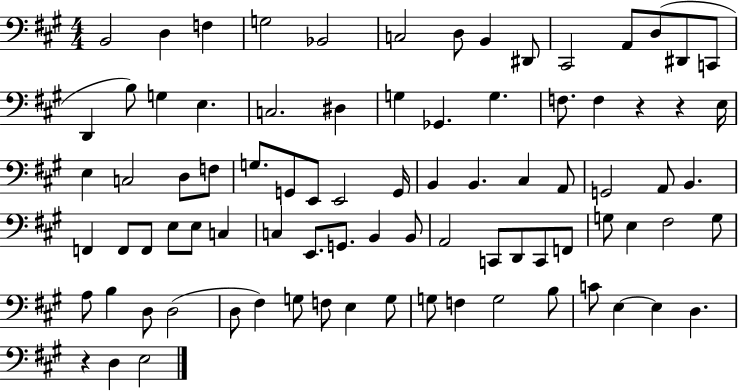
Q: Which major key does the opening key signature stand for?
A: A major